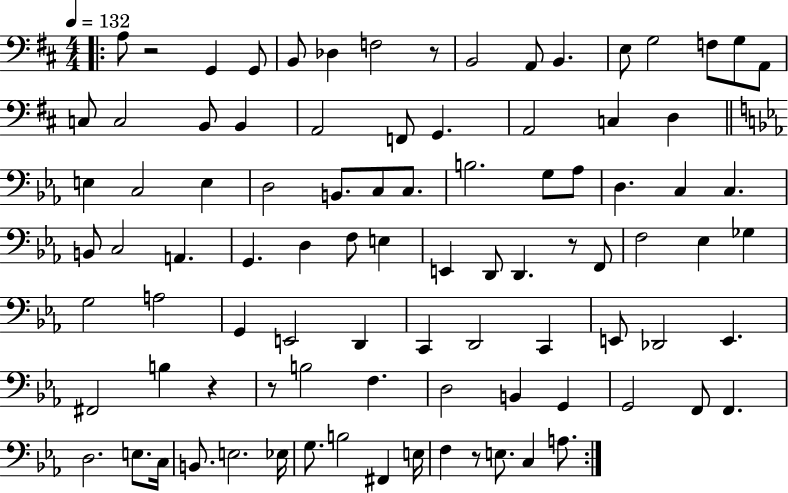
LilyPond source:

{
  \clef bass
  \numericTimeSignature
  \time 4/4
  \key d \major
  \tempo 4 = 132
  \repeat volta 2 { \bar ".|:" a8 r2 g,4 g,8 | b,8 des4 f2 r8 | b,2 a,8 b,4. | e8 g2 f8 g8 a,8 | \break c8 c2 b,8 b,4 | a,2 f,8 g,4. | a,2 c4 d4 | \bar "||" \break \key ees \major e4 c2 e4 | d2 b,8. c8 c8. | b2. g8 aes8 | d4. c4 c4. | \break b,8 c2 a,4. | g,4. d4 f8 e4 | e,4 d,8 d,4. r8 f,8 | f2 ees4 ges4 | \break g2 a2 | g,4 e,2 d,4 | c,4 d,2 c,4 | e,8 des,2 e,4. | \break fis,2 b4 r4 | r8 b2 f4. | d2 b,4 g,4 | g,2 f,8 f,4. | \break d2. e8. c16 | b,8. e2. ees16 | g8. b2 fis,4 e16 | f4 r8 e8. c4 a8. | \break }
}